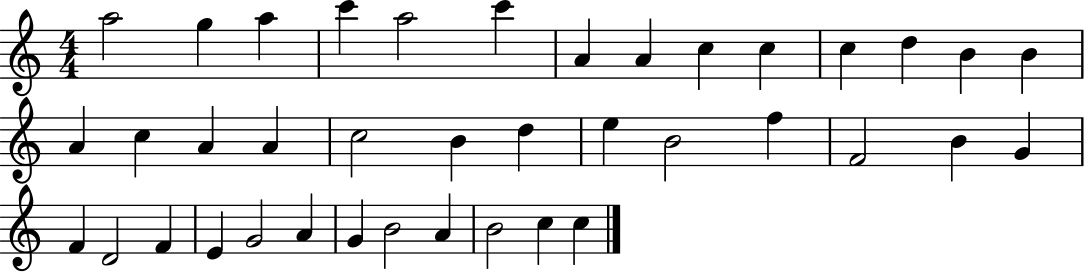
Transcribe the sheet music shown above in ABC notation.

X:1
T:
M:4/4
L:1/8
K:C
a4 g2 a2 | c'2 a4 c'2 | A2 A2 c2 c2 | c2 d2 B2 B2 |
A2 c2 A2 A2 | c4 B2 d2 | e2 B4 f2 | F4 B2 G2 |
F2 D4 F2 | E2 G4 A2 | G2 B4 A2 | B4 c2 c2 |]